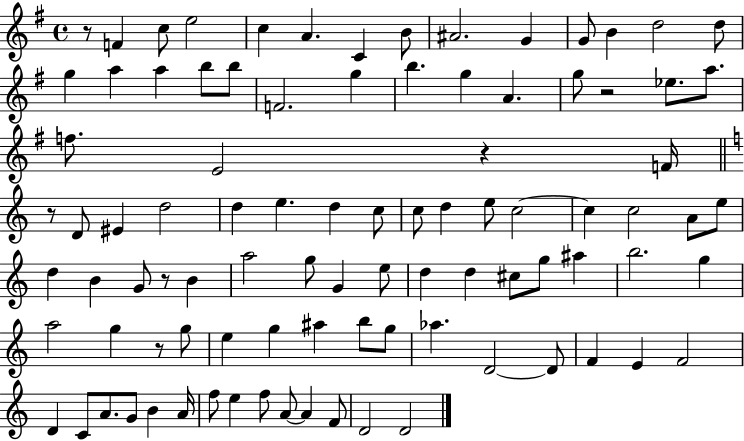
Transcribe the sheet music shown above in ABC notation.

X:1
T:
M:C
L:1/8
K:G
z =F2 c e4 | c2 A3 C2 B | ^A6 G2 | G B2 d4 d |
g2 a2 a2 b b | =F6 g2 | b3 g2 A3 | g z4 _e3/2 a3/2 |
=f3/2 E4 z2 =F/2 ||
K:C
z D ^E2 d4 | d2 e3 d2 c | c d2 e c4- | c2 c4 A e |
d2 B2 G z B2 | a4 g G2 e | d2 d2 ^c g ^a2 | b6 g2 |
a4 g2 z g | e2 g2 ^a2 b g | _a3 D4- D | F2 E2 F4 |
D2 C A3/2 G B2 A/2 | f e2 f A- A2 F | D4 D4 |]